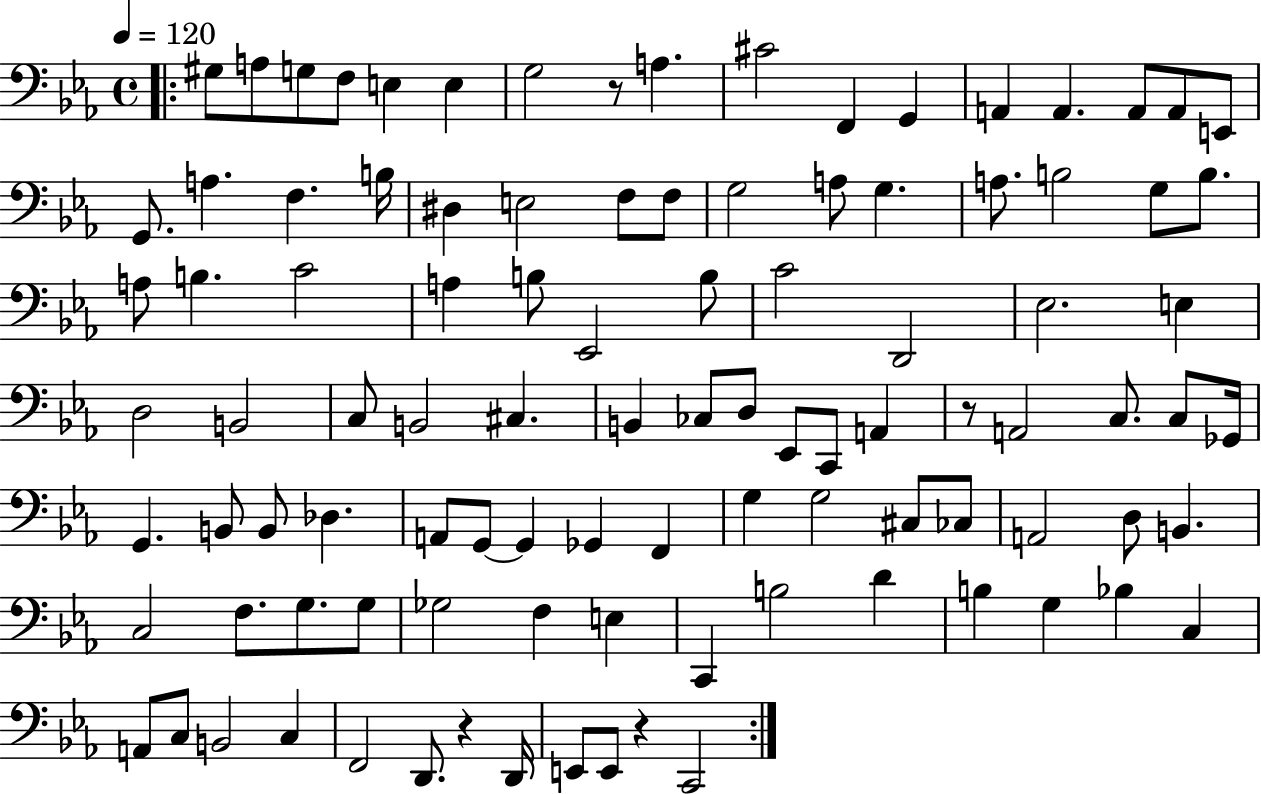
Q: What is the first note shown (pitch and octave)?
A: G#3